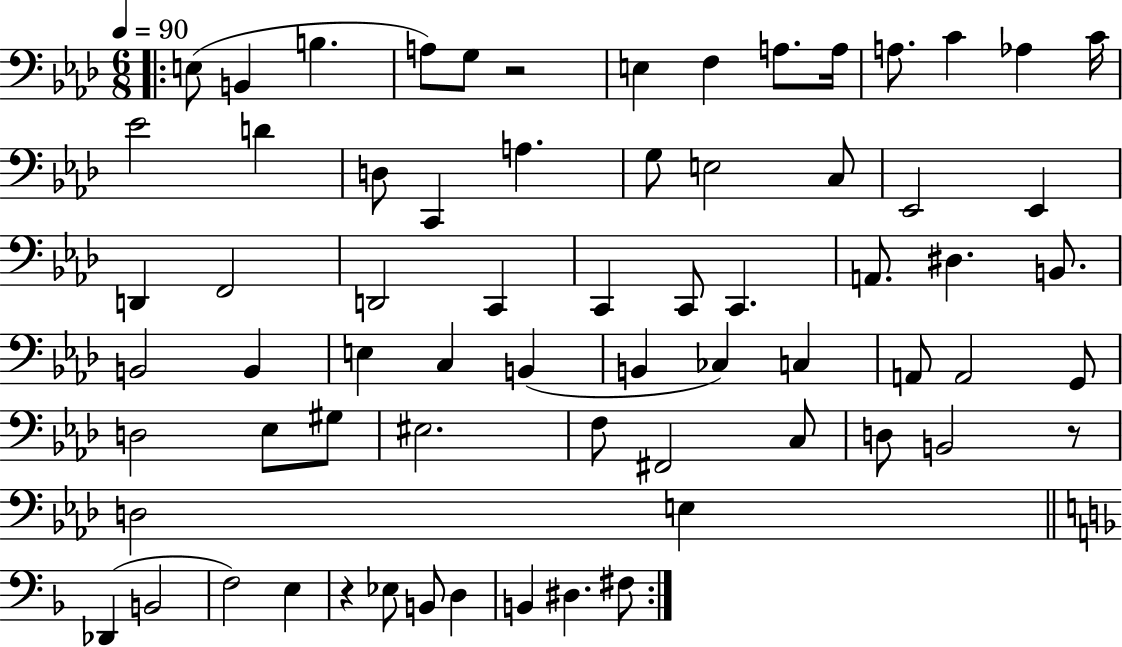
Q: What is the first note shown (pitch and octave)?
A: E3